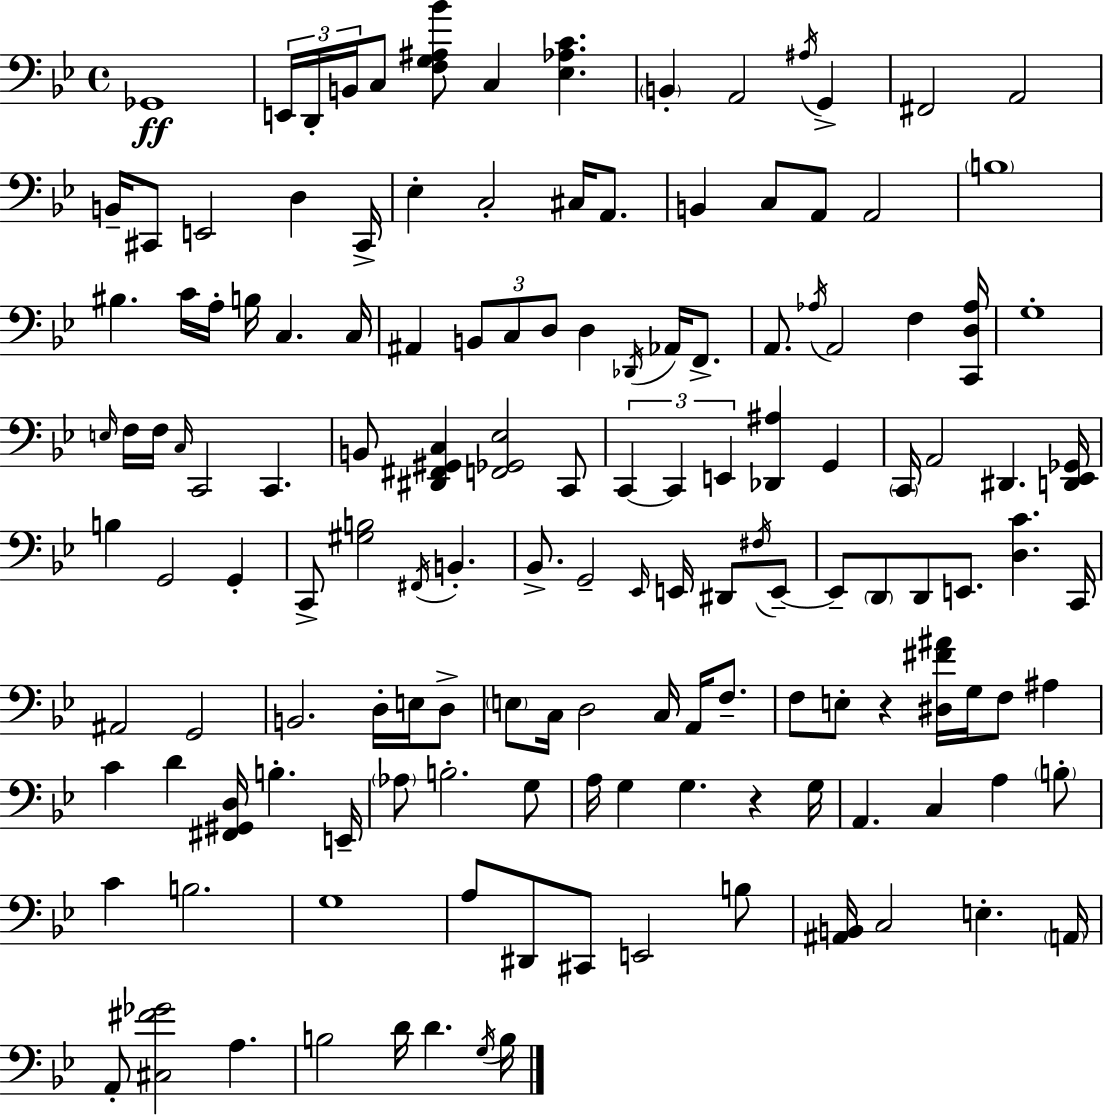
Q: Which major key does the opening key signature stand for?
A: Bb major